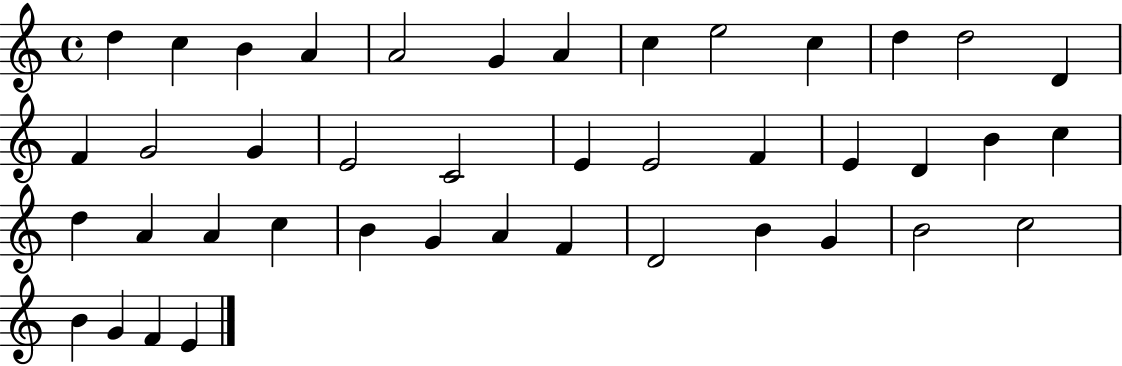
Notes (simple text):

D5/q C5/q B4/q A4/q A4/h G4/q A4/q C5/q E5/h C5/q D5/q D5/h D4/q F4/q G4/h G4/q E4/h C4/h E4/q E4/h F4/q E4/q D4/q B4/q C5/q D5/q A4/q A4/q C5/q B4/q G4/q A4/q F4/q D4/h B4/q G4/q B4/h C5/h B4/q G4/q F4/q E4/q